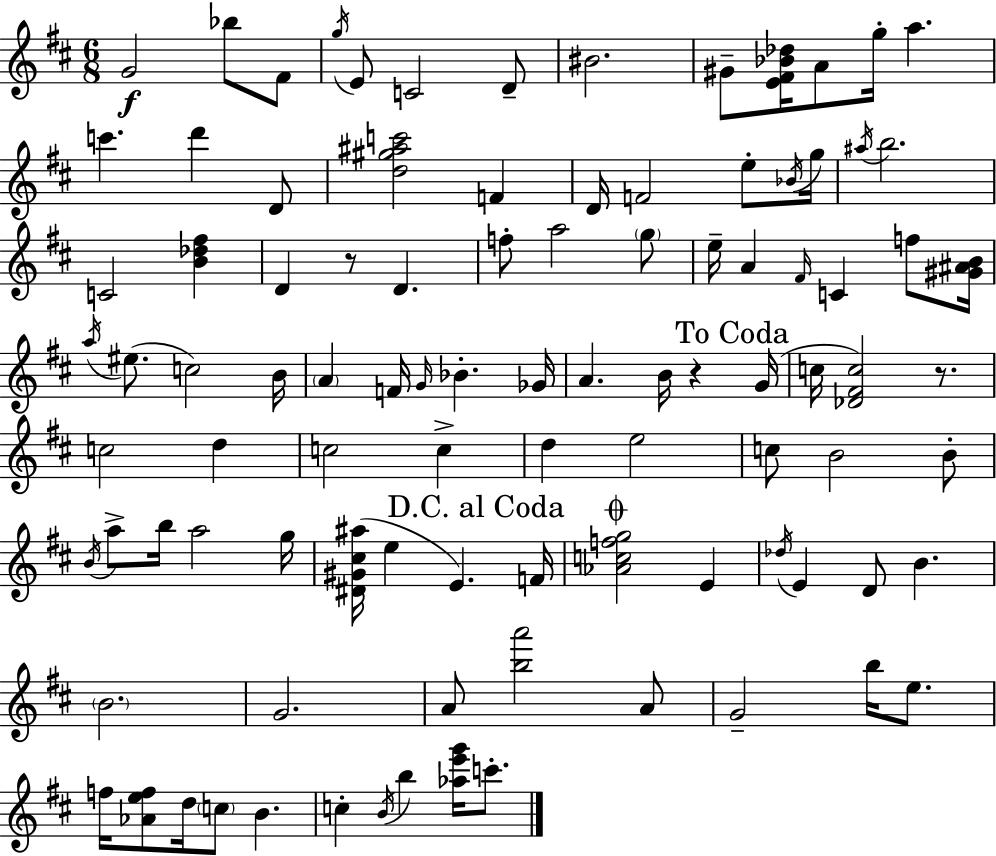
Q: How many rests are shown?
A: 3